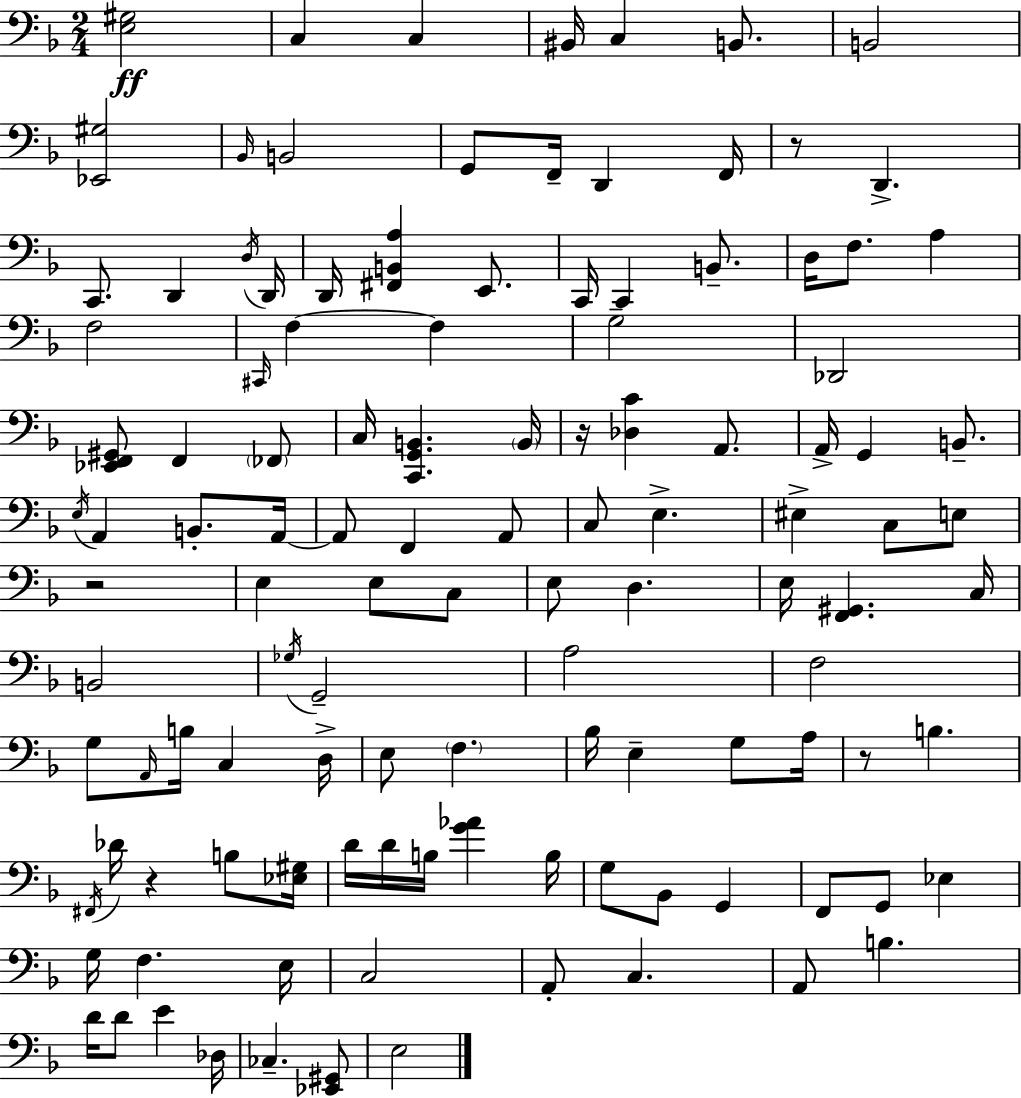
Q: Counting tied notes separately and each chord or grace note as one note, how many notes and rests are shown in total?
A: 117